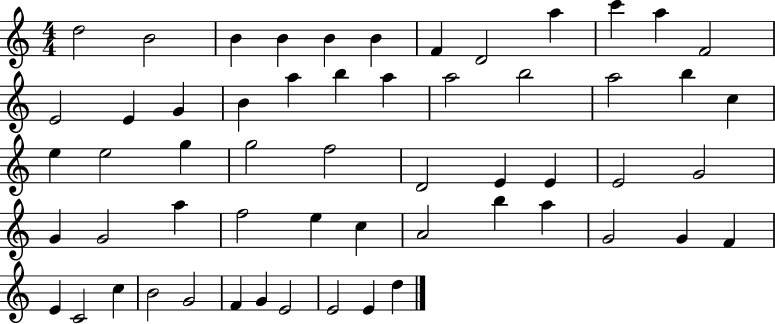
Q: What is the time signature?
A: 4/4